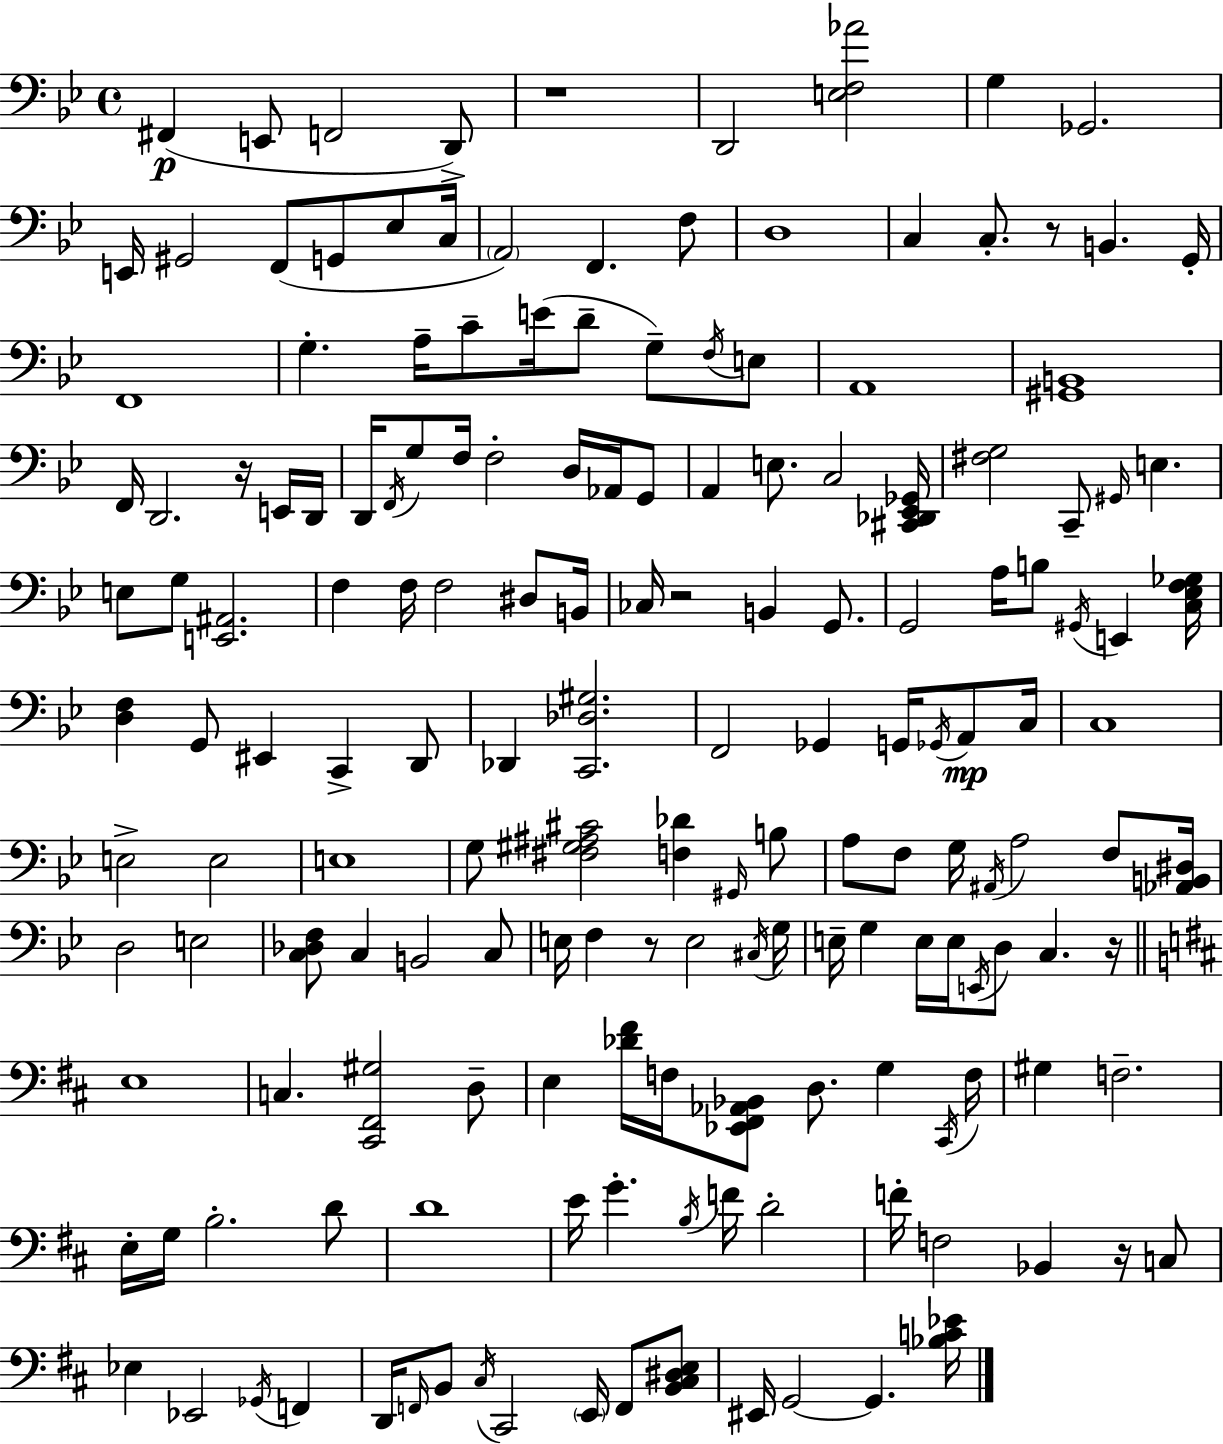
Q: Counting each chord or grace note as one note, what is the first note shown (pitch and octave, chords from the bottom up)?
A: F#2